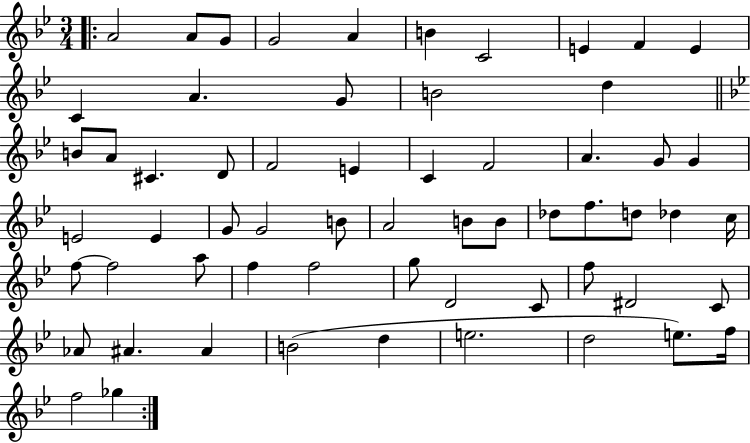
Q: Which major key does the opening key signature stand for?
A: Bb major